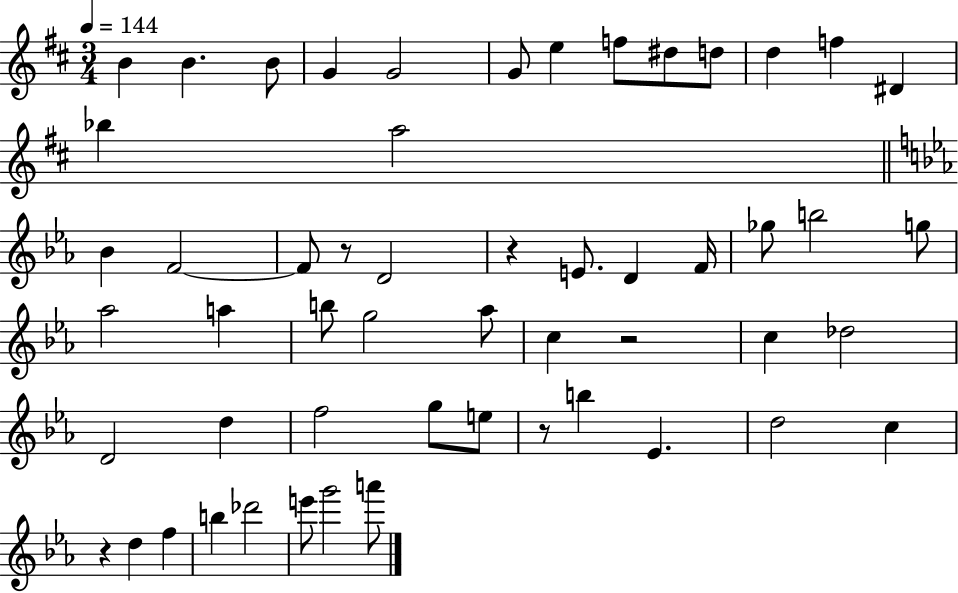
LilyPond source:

{
  \clef treble
  \numericTimeSignature
  \time 3/4
  \key d \major
  \tempo 4 = 144
  b'4 b'4. b'8 | g'4 g'2 | g'8 e''4 f''8 dis''8 d''8 | d''4 f''4 dis'4 | \break bes''4 a''2 | \bar "||" \break \key c \minor bes'4 f'2~ | f'8 r8 d'2 | r4 e'8. d'4 f'16 | ges''8 b''2 g''8 | \break aes''2 a''4 | b''8 g''2 aes''8 | c''4 r2 | c''4 des''2 | \break d'2 d''4 | f''2 g''8 e''8 | r8 b''4 ees'4. | d''2 c''4 | \break r4 d''4 f''4 | b''4 des'''2 | e'''8 g'''2 a'''8 | \bar "|."
}